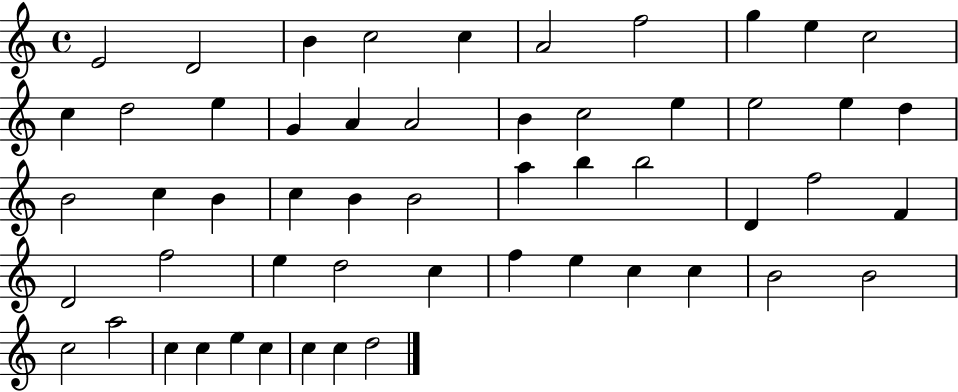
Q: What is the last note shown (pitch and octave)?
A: D5